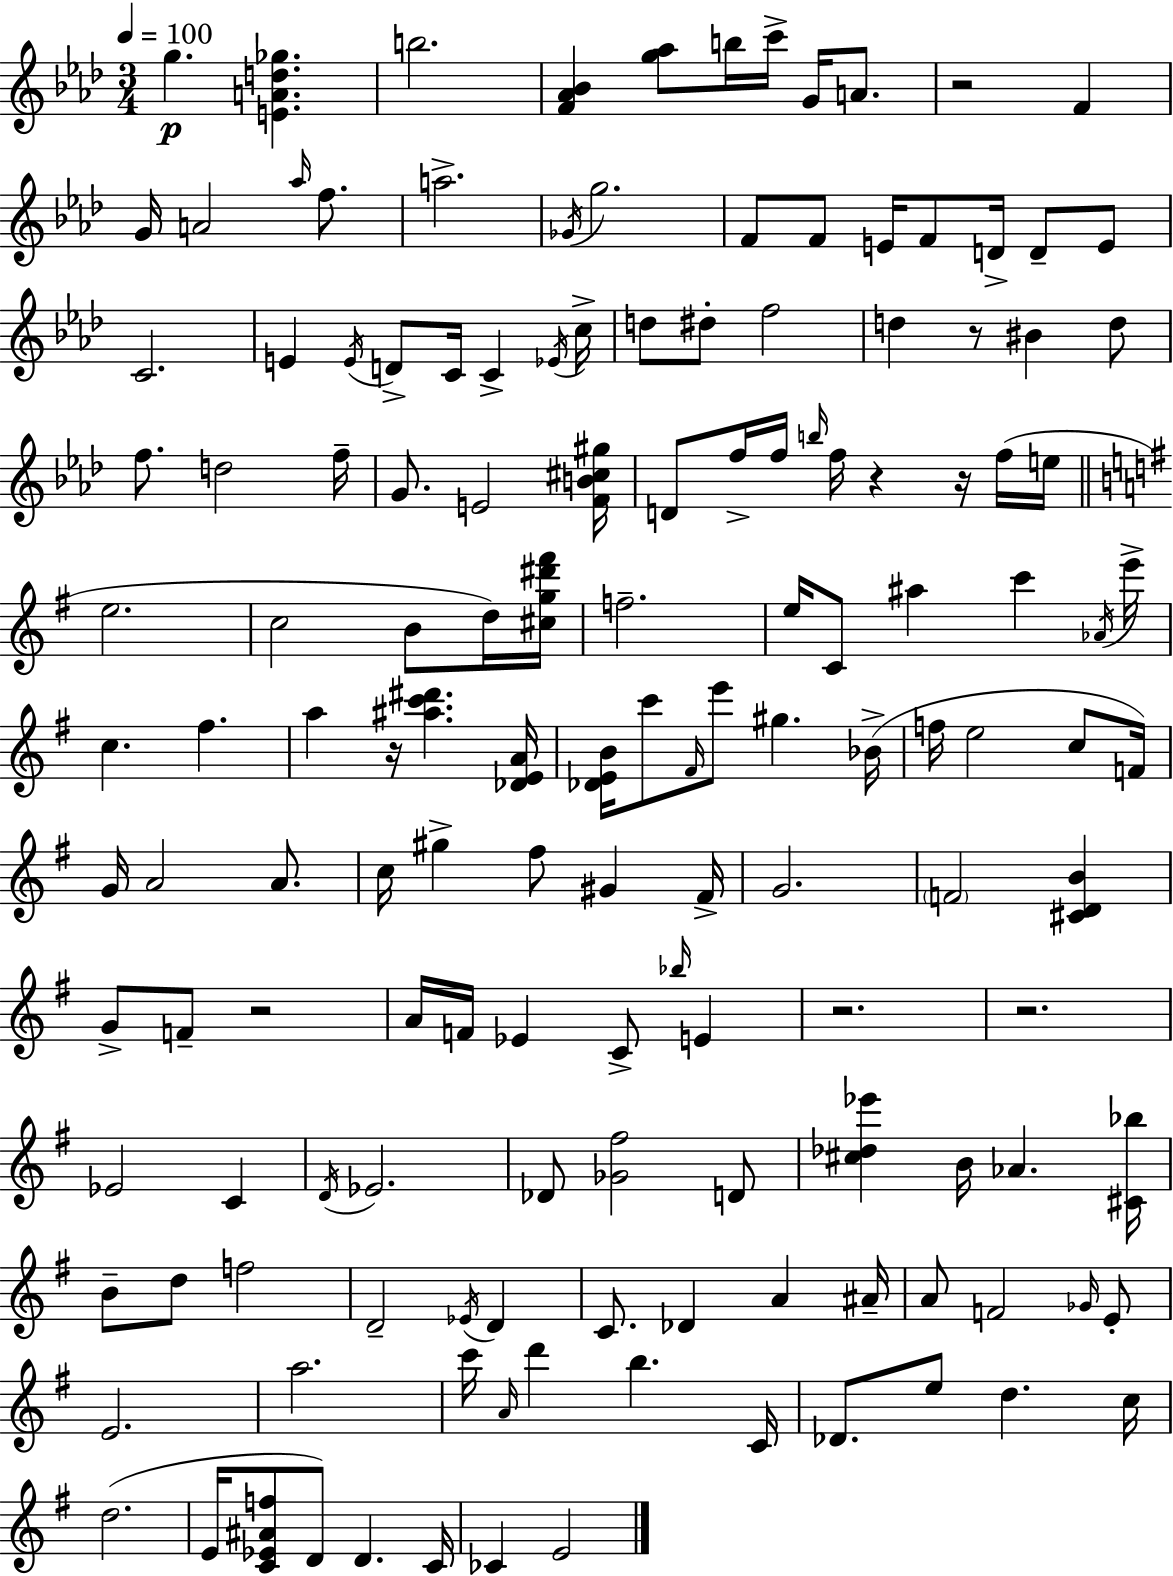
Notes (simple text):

G5/q. [E4,A4,D5,Gb5]/q. B5/h. [F4,Ab4,Bb4]/q [G5,Ab5]/e B5/s C6/s G4/s A4/e. R/h F4/q G4/s A4/h {Ab5/s} F5/e. A5/h. {Gb4/s} G5/h. F4/e F4/e E4/s F4/e D4/s D4/e E4/e C4/h. E4/q {E4/s} D4/e C4/s C4/q {Eb4/s} C5/s D5/e D#5/e F5/h D5/q R/e B#4/q D5/e F5/e. D5/h F5/s G4/e. E4/h [F4,B4,C#5,G#5]/s D4/e F5/s F5/s {B5/s} F5/s R/q R/s F5/s E5/s E5/h. C5/h B4/e D5/s [C#5,G5,D#6,F#6]/s F5/h. E5/s C4/e A#5/q C6/q {Ab4/s} E6/s C5/q. F#5/q. A5/q R/s [A#5,C6,D#6]/q. [Db4,E4,A4]/s [Db4,E4,B4]/s C6/e {F#4/s} E6/e G#5/q. Bb4/s F5/s E5/h C5/e F4/s G4/s A4/h A4/e. C5/s G#5/q F#5/e G#4/q F#4/s G4/h. F4/h [C#4,D4,B4]/q G4/e F4/e R/h A4/s F4/s Eb4/q C4/e {Bb5/s} E4/q R/h. R/h. Eb4/h C4/q {D4/s} Eb4/h. Db4/e [Gb4,F#5]/h D4/e [C#5,Db5,Eb6]/q B4/s Ab4/q. [C#4,Bb5]/s B4/e D5/e F5/h D4/h {Eb4/s} D4/q C4/e. Db4/q A4/q A#4/s A4/e F4/h {Gb4/s} E4/e E4/h. A5/h. C6/s {A4/s} D6/q B5/q. C4/s Db4/e. E5/e D5/q. C5/s D5/h. E4/s [C4,Eb4,A#4,F5]/e D4/e D4/q. C4/s Cb4/q E4/h